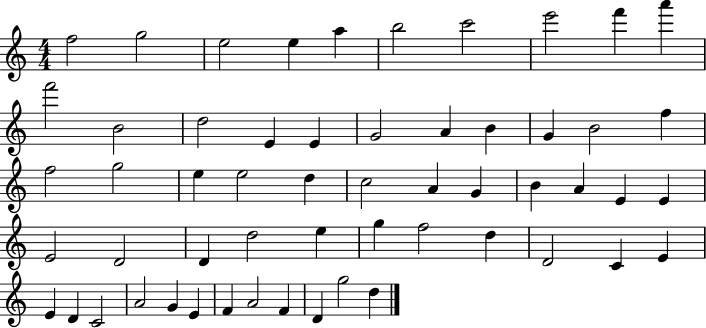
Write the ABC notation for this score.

X:1
T:
M:4/4
L:1/8
K:C
f4 g4 | e4 e2 a2 | b4 c'4 | e'4 f'2 a'2 |
f'4 B4 | d4 E2 E2 | G4 A2 B2 | G2 B4 f2 |
f4 g4 | e2 e4 d2 | c4 A2 G2 | B2 A2 E2 E2 |
E4 D4 | D2 d4 e2 | g2 f4 d2 | D4 C2 E2 |
E2 D2 C4 | A4 G2 E2 | F2 A4 F2 | D2 g4 d2 |]